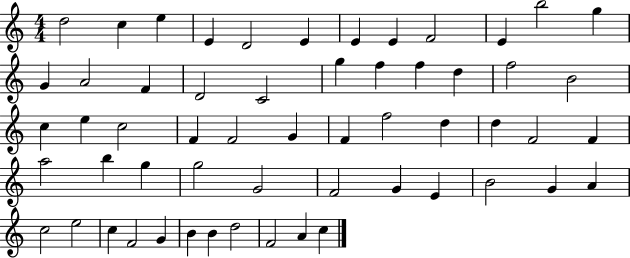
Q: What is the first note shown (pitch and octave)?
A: D5